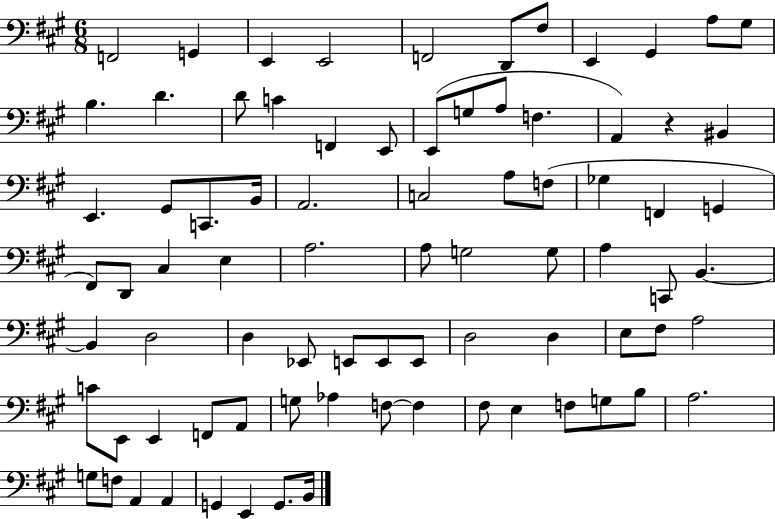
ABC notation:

X:1
T:
M:6/8
L:1/8
K:A clef=bass
=F,,4 =G,,2 | E,,2 E,,4 | =F,,4 D,, ^F, | E,,2 G,,2 A, G, |
B,3 D3 | D =C2 =F,,2 E,, | (E,, =G, A, =F,3 | A,,2) z2 ^B,,2 |
E,,3 G,, =C,,3/2 B,,/2 | A,,6 | =C,4 A, (=F, | _G,2 =F,,2 =G,,2 |
F,,) D,, C,2 E,2 | A,6 | A, =G,4 =G, | A,2 =C,, B,,3- |
B,,2 D,4 | D,2 _E,, =E,, =E,, =E,, | D,4 D,2 | E, F, A,4 |
=C E,, E,,2 =F,, A,, | =G, _A,2 =F,- =F,2 | F, E,2 =F, =G, B, | A,6 |
=G, =F, A,,2 A,,2 | =G,,2 E,,2 =G,,3/2 B,,/2 |]